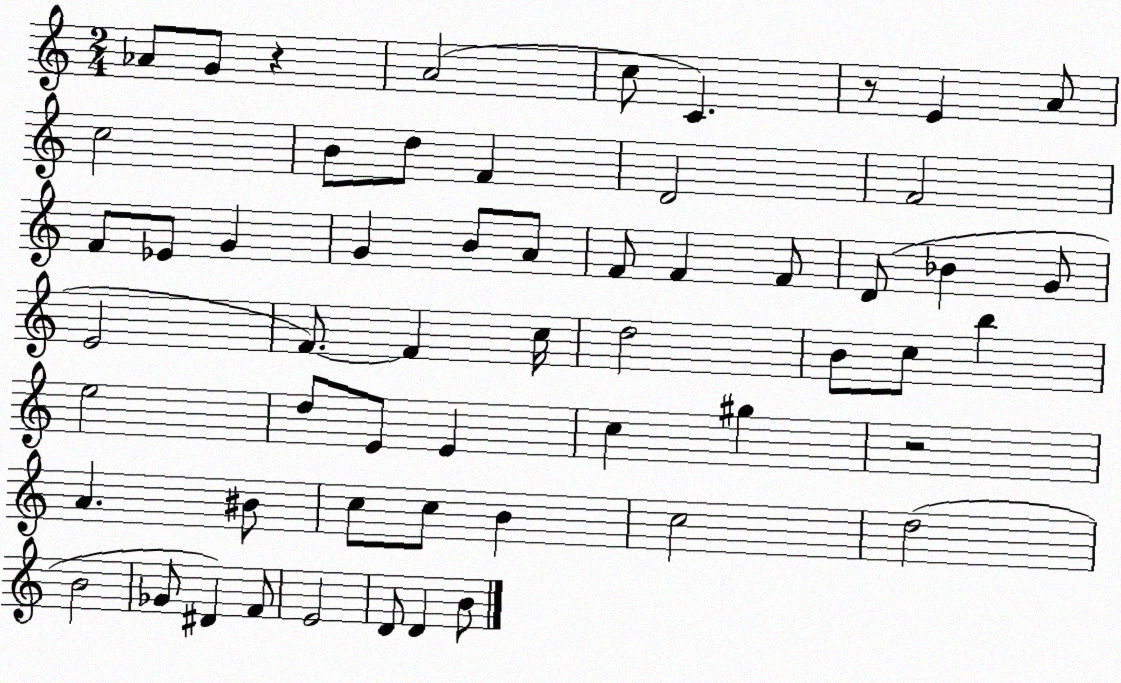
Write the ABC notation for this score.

X:1
T:
M:2/4
L:1/8
K:C
_A G z2 | (A4 | c C3) | z E2 A |
c4 | B d F2 | D4 | F4 |
F _E G2 | G2 B A | F F2 F | (D _B2 G |
E4 | F3/2-) F2 c/2 | d4 | B c b2 |
e4 | d E E2 | c2 ^g2 | z4 |
A3 ^B | c c B2 | c4 | (d4 |
B4 | _G ^D2) F | E4 | D D2 B |]